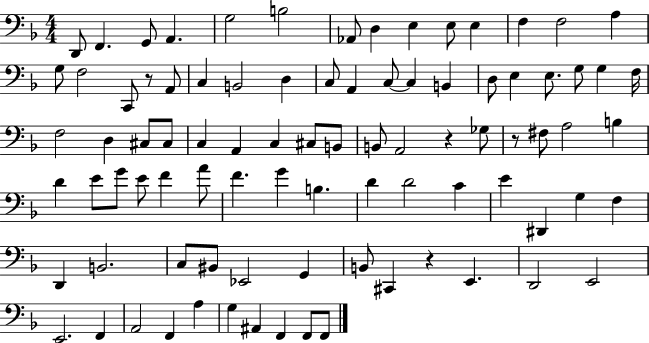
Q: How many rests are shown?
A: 4